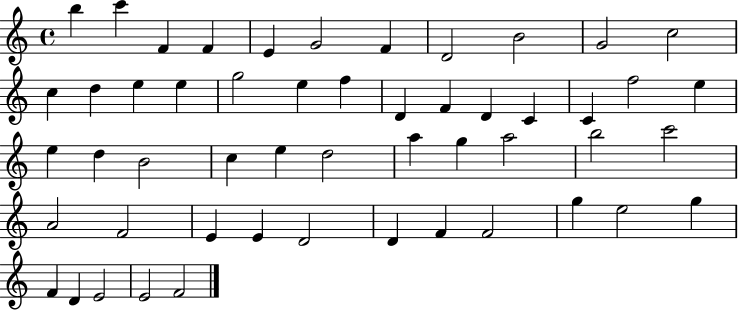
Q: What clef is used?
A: treble